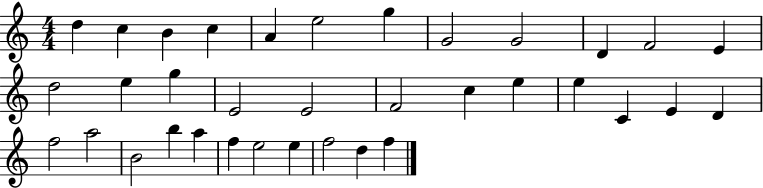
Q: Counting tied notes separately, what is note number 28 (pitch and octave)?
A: B5